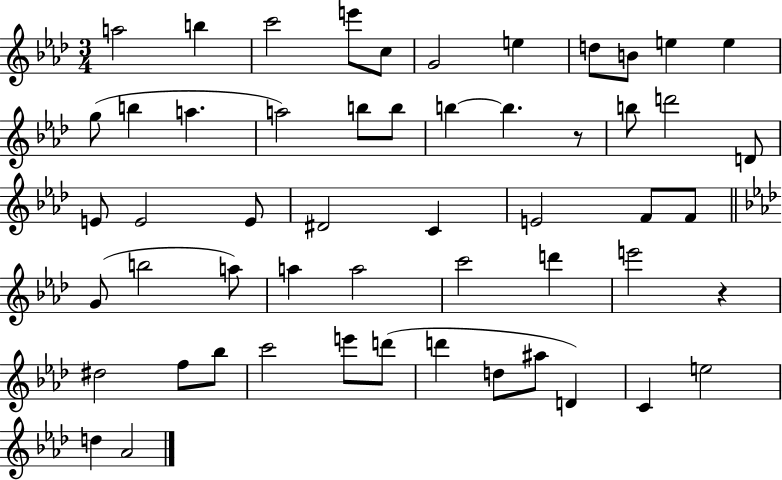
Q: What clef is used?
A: treble